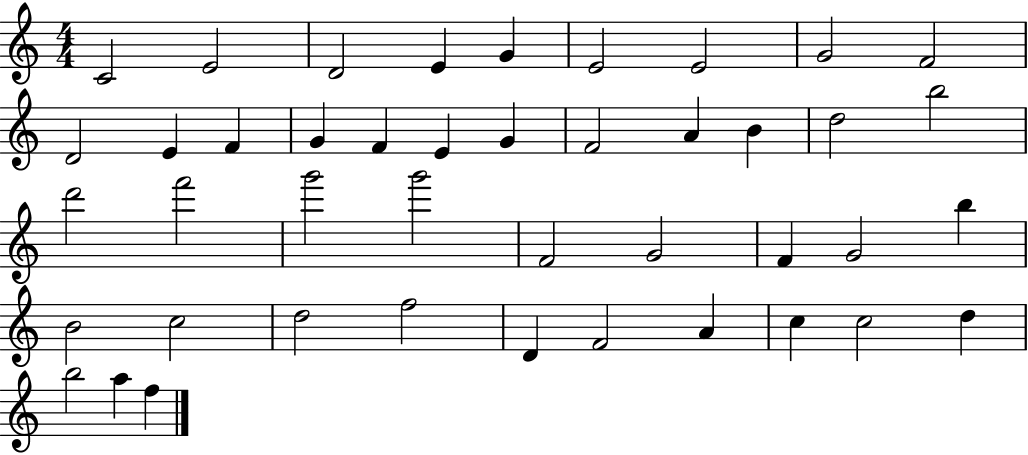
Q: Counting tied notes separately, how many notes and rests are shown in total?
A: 43